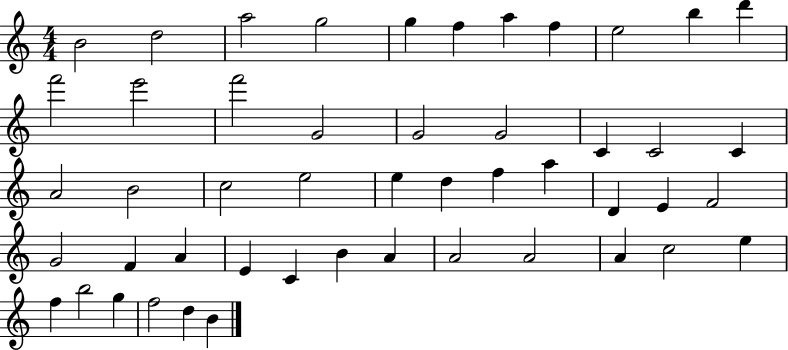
X:1
T:
M:4/4
L:1/8
K:C
B4 d4 | a4 g4 | g2 f2 a2 f2 | e4 b2 d'2 |
f'4 e'4 | f'4 G4 | G4 G4 | C2 C4 C2 |
A4 B4 | c4 e4 | e2 d2 f2 a2 | D2 E2 F4 |
G4 F2 A2 | E2 C2 B2 A2 | A4 A4 | A2 c4 e2 |
f2 b4 g2 | f4 d2 B2 |]